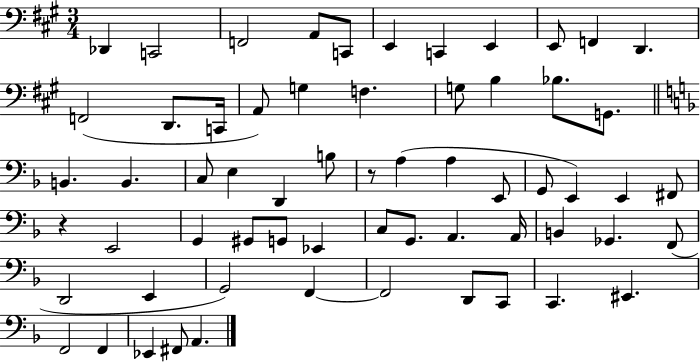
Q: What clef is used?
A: bass